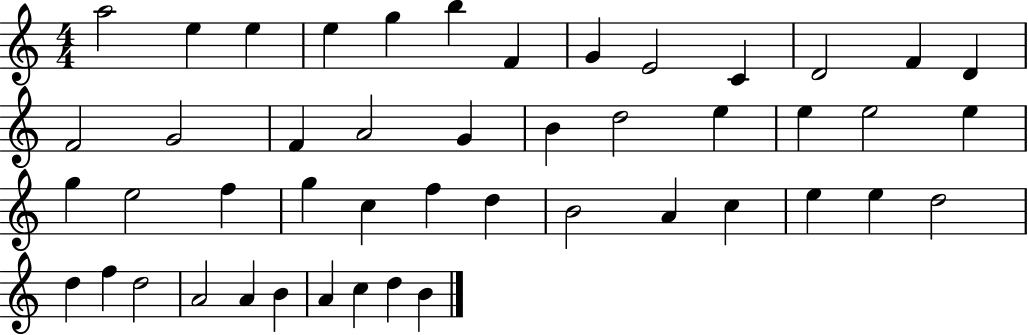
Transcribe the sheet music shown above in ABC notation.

X:1
T:
M:4/4
L:1/8
K:C
a4 e2 e2 | e2 g2 b2 F2 | G2 E4 C2 | D4 F2 D2 |
F4 G4 | F2 A4 G2 | B2 d4 e2 | e2 e4 e2 |
g2 e4 f2 | g2 c2 f2 d2 | B4 A2 c2 | e2 e2 d4 |
d2 f2 d4 | A4 A2 B2 | A2 c2 d2 B2 |]